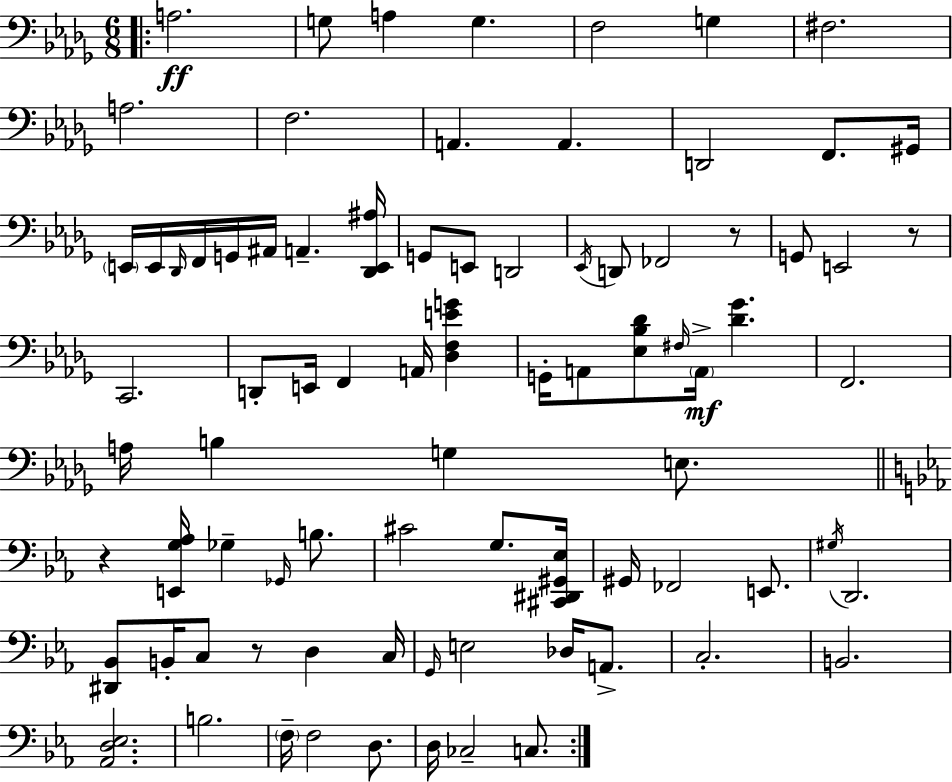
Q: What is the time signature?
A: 6/8